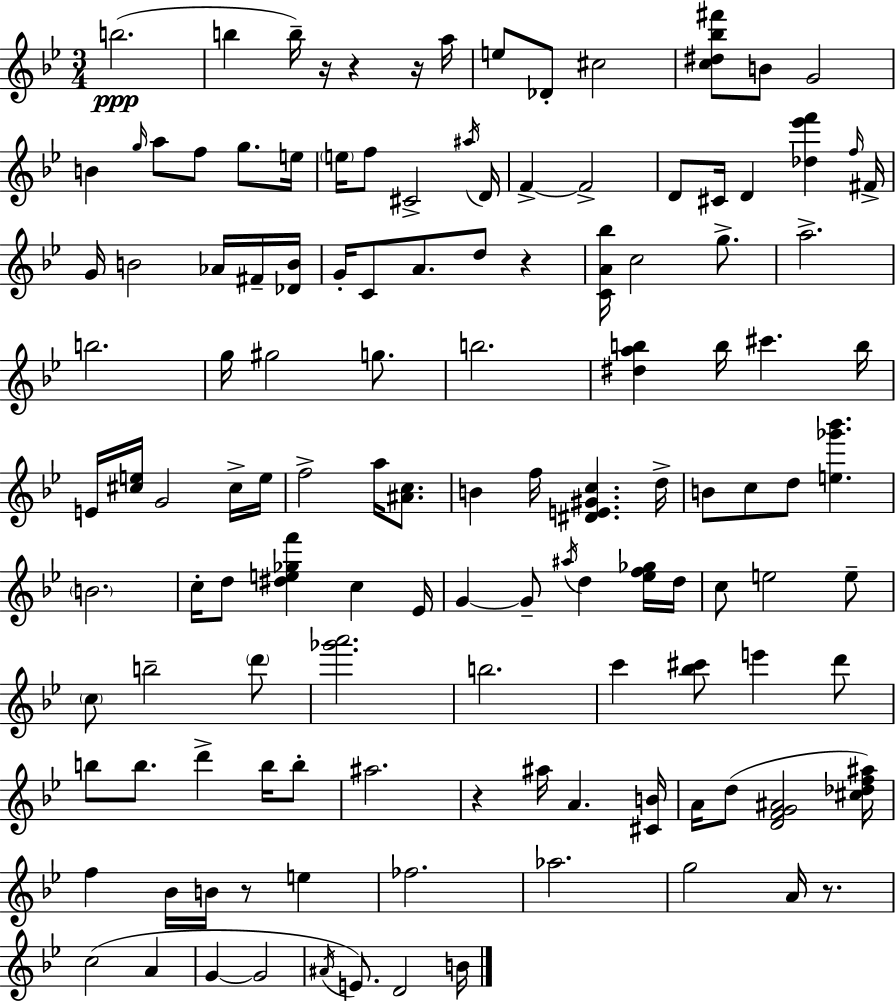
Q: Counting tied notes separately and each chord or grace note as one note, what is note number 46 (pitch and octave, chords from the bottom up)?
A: G5